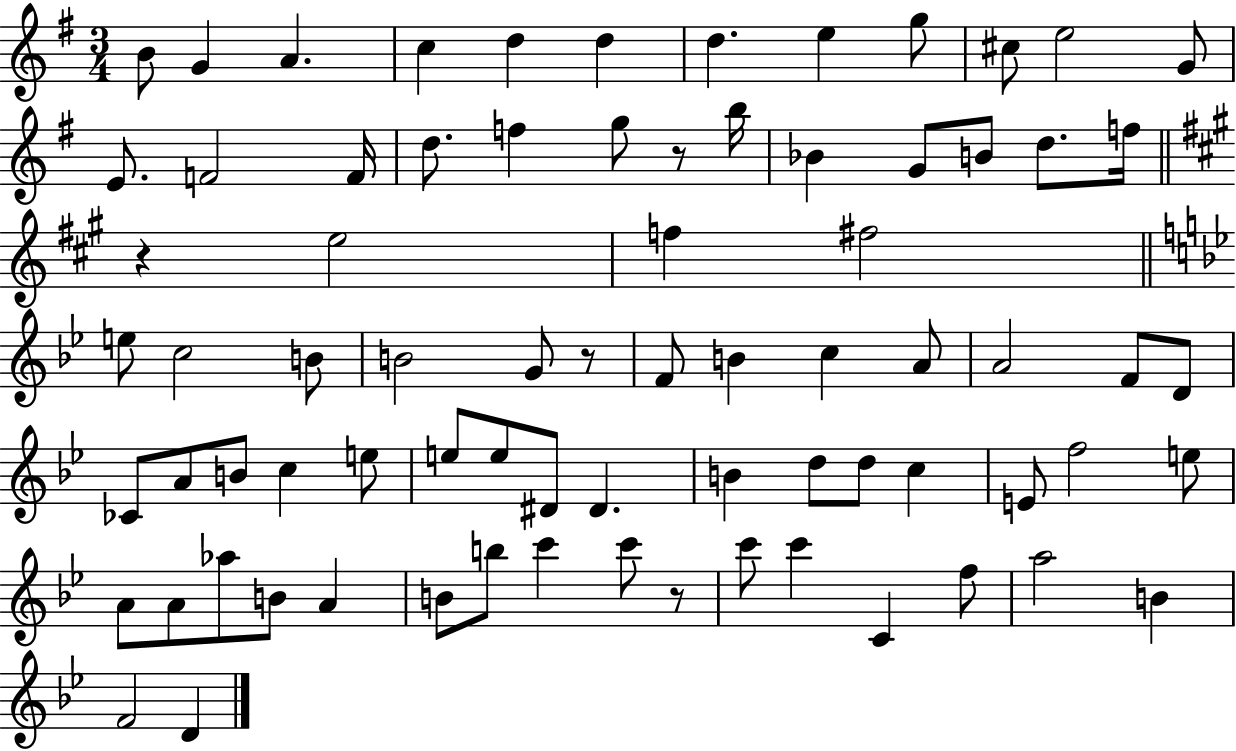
{
  \clef treble
  \numericTimeSignature
  \time 3/4
  \key g \major
  b'8 g'4 a'4. | c''4 d''4 d''4 | d''4. e''4 g''8 | cis''8 e''2 g'8 | \break e'8. f'2 f'16 | d''8. f''4 g''8 r8 b''16 | bes'4 g'8 b'8 d''8. f''16 | \bar "||" \break \key a \major r4 e''2 | f''4 fis''2 | \bar "||" \break \key bes \major e''8 c''2 b'8 | b'2 g'8 r8 | f'8 b'4 c''4 a'8 | a'2 f'8 d'8 | \break ces'8 a'8 b'8 c''4 e''8 | e''8 e''8 dis'8 dis'4. | b'4 d''8 d''8 c''4 | e'8 f''2 e''8 | \break a'8 a'8 aes''8 b'8 a'4 | b'8 b''8 c'''4 c'''8 r8 | c'''8 c'''4 c'4 f''8 | a''2 b'4 | \break f'2 d'4 | \bar "|."
}